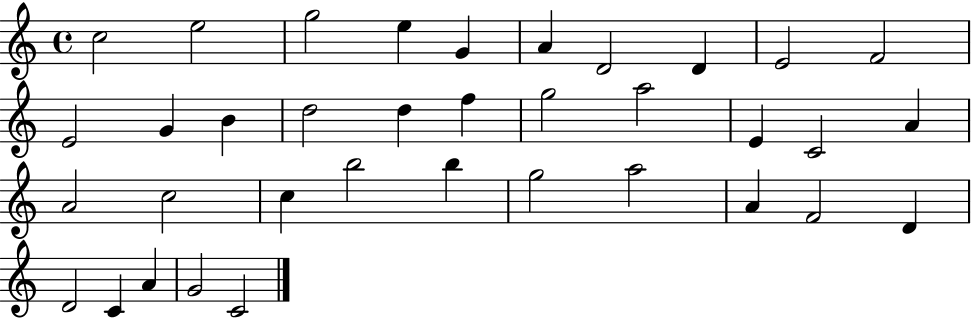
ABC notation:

X:1
T:
M:C
L:1/8
K:C
c4 e4 | g4 e2 G2 | A2 D4 D2 | E4 F4 |
E4 G2 B2 | d4 d2 f2 | g4 a4 | E2 C4 A2 |
A4 c4 | c2 b4 b2 | g4 a4 | A2 F4 D2 |
D4 C2 A2 | G4 C4 |]